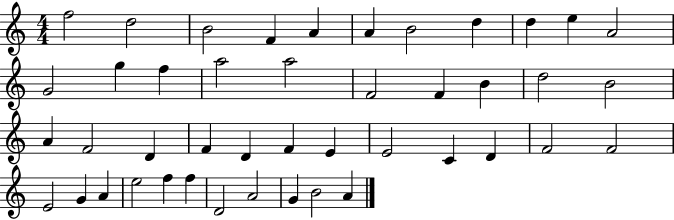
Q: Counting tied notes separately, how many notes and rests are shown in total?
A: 44